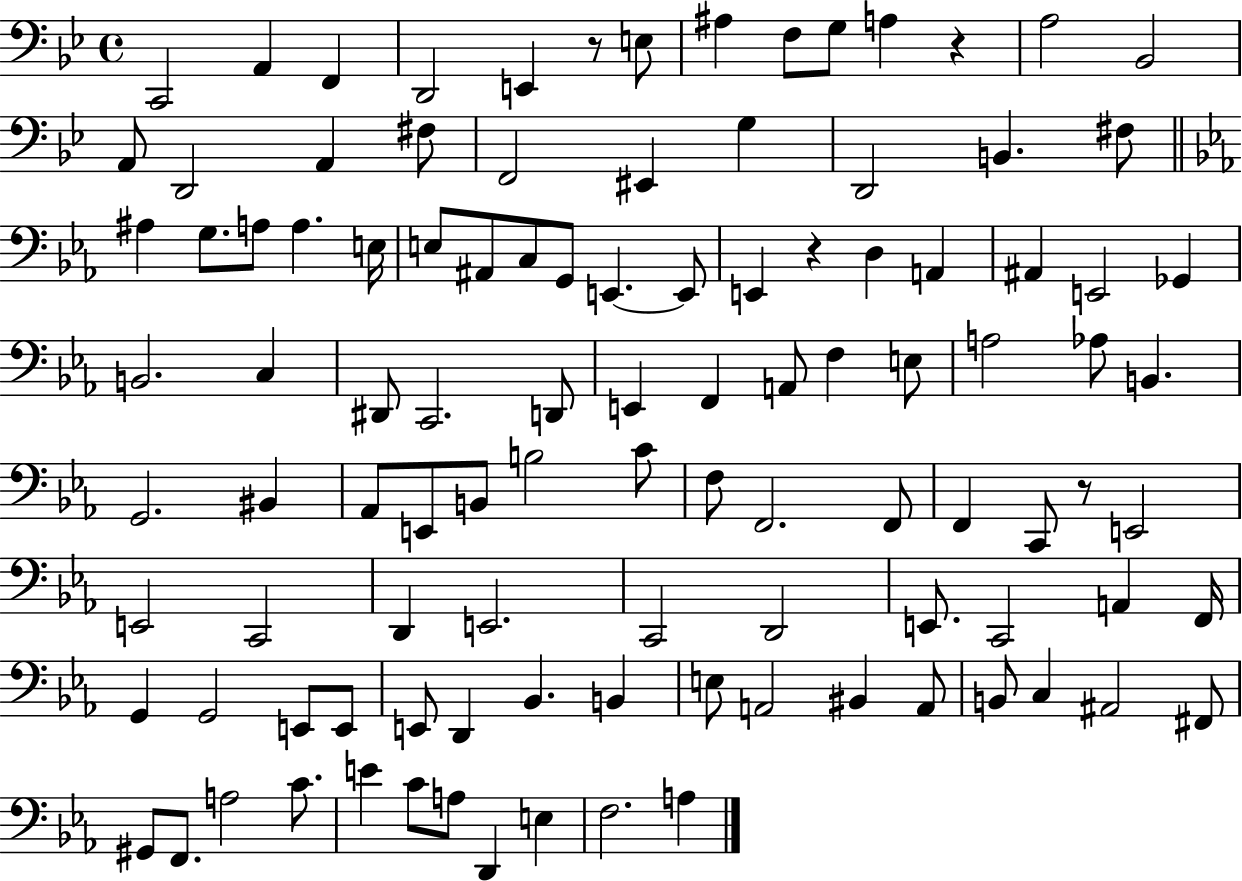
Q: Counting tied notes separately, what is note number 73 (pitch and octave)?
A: C2